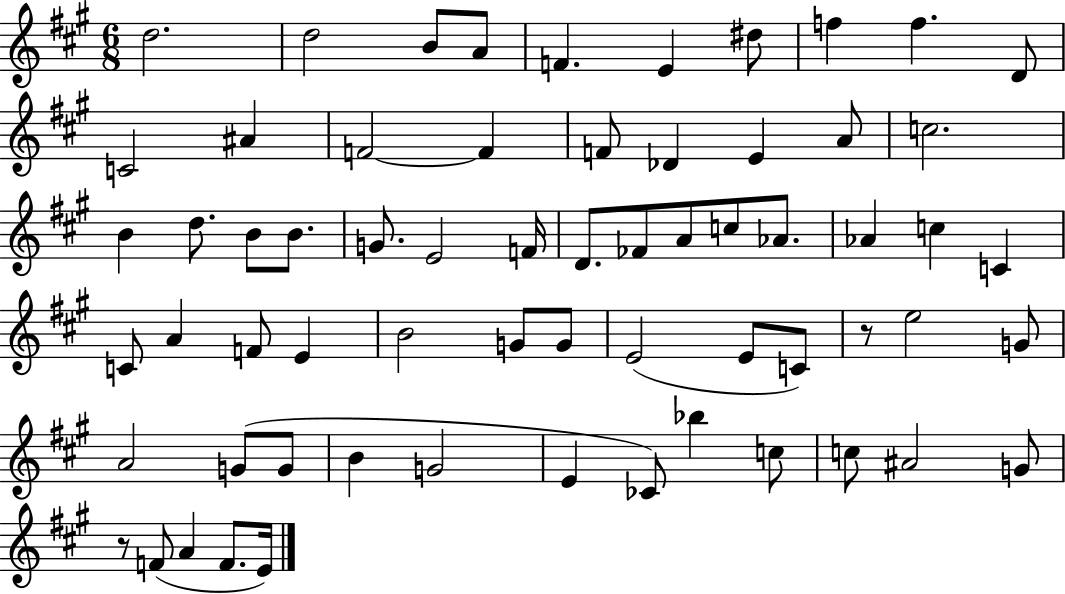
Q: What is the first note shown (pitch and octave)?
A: D5